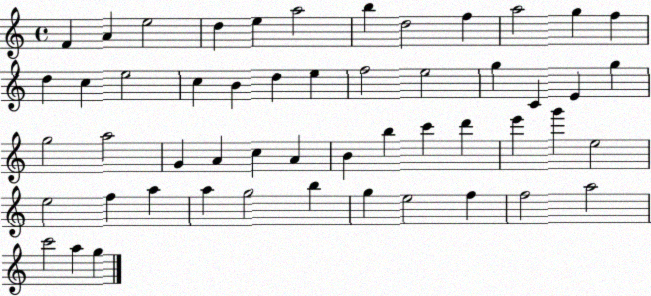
X:1
T:
M:C
L:1/8
K:C
F2 A2 e4 | d2 e2 a4 | b2 d4 f2 | a4 g2 f2 |
d2 c2 e4 | c2 B2 d2 e2 | f4 e4 | g2 C2 E2 g2 |
g4 a4 | G2 A2 c2 A2 | B2 b2 c'2 d'2 | e'2 g'2 e4 |
e4 f2 a2 | a2 g4 b2 | g2 e4 f2 | f4 a4 |
c'4 a2 g2 |]